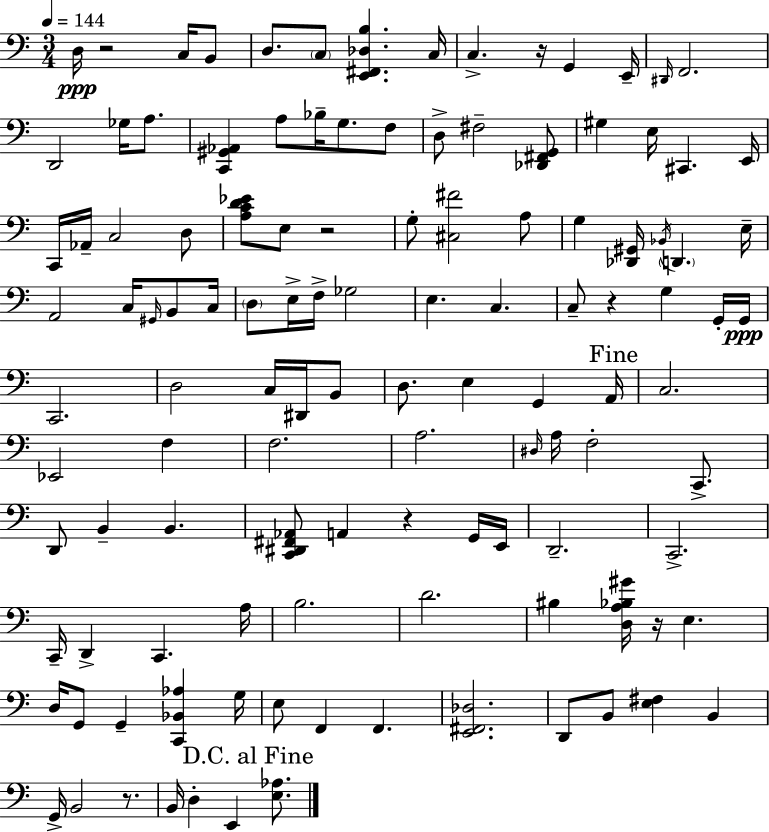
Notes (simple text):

D3/s R/h C3/s B2/e D3/e. C3/e [E2,F#2,Db3,B3]/q. C3/s C3/q. R/s G2/q E2/s {D#2/s} F2/h. D2/h Gb3/s A3/e. [C2,G#2,Ab2]/q A3/e Bb3/s G3/e. F3/e D3/e F#3/h [Db2,F#2,G2]/e G#3/q E3/s C#2/q. E2/s C2/s Ab2/s C3/h D3/e [A3,C4,D4,Eb4]/e E3/e R/h G3/e [C#3,F#4]/h A3/e G3/q [Db2,G#2]/s {Bb2/s} D2/q. E3/s A2/h C3/s {G#2/s} B2/e C3/s D3/e E3/s F3/s Gb3/h E3/q. C3/q. C3/e R/q G3/q G2/s G2/s C2/h. D3/h C3/s D#2/s B2/e D3/e. E3/q G2/q A2/s C3/h. Eb2/h F3/q F3/h. A3/h. {D#3/s} A3/s F3/h C2/e. D2/e B2/q B2/q. [C2,D#2,F#2,Ab2]/e A2/q R/q G2/s E2/s D2/h. C2/h. C2/s D2/q C2/q. A3/s B3/h. D4/h. B#3/q [D3,A3,Bb3,G#4]/s R/s E3/q. D3/s G2/e G2/q [C2,Bb2,Ab3]/q G3/s E3/e F2/q F2/q. [E2,F#2,Db3]/h. D2/e B2/e [E3,F#3]/q B2/q G2/s B2/h R/e. B2/s D3/q E2/q [E3,Ab3]/e.